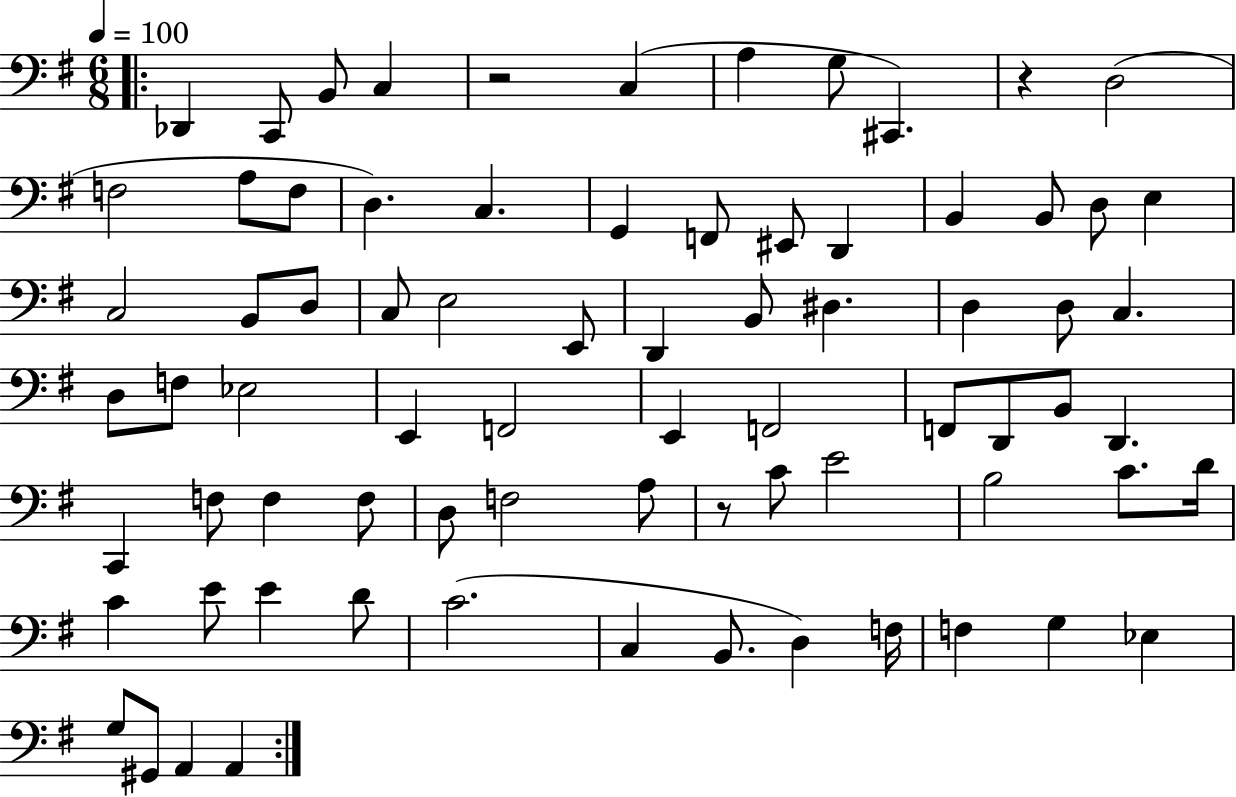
X:1
T:
M:6/8
L:1/8
Q:1/4=100
K:G clef=bass
|: _D,,2 C,, B,, C,2 | z4 (C,2 | A,2 G, ^C,,3) | z2 (D,4 |
=F,4 A, =F, | D,3) C,3 | G,,2 =F,, ^E,, D,,2 | B,,2 B,, D, E,2 |
C,4 B,, D, | C, E,4 E,, | D,,2 B,, ^D,3 | D,2 D, C,3 |
D, =F, _E,4 | E,,2 =F,,4 | E,,2 =F,,4 | =F,, D,, B,, D,,3 |
C,,2 =F, =F,2 =F, | D, =F,4 A, | z C E4 | B,4 C3/2 D/2 |
C2 E E2 D | (C6 | C,2 B,,3/2 D,2) =F,/2 | =F,2 G,2 _E,2 |
G, ^G,, A,,2 A,,2 :|